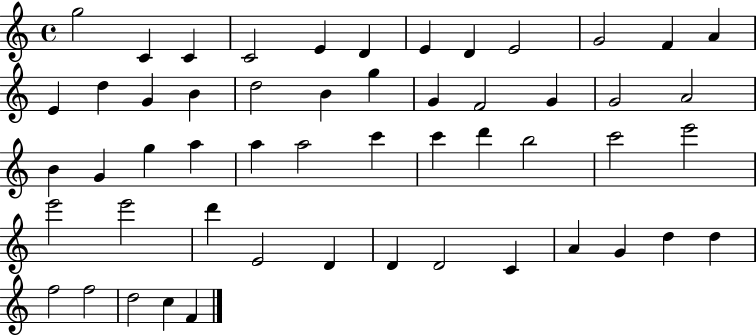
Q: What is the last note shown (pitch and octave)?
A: F4